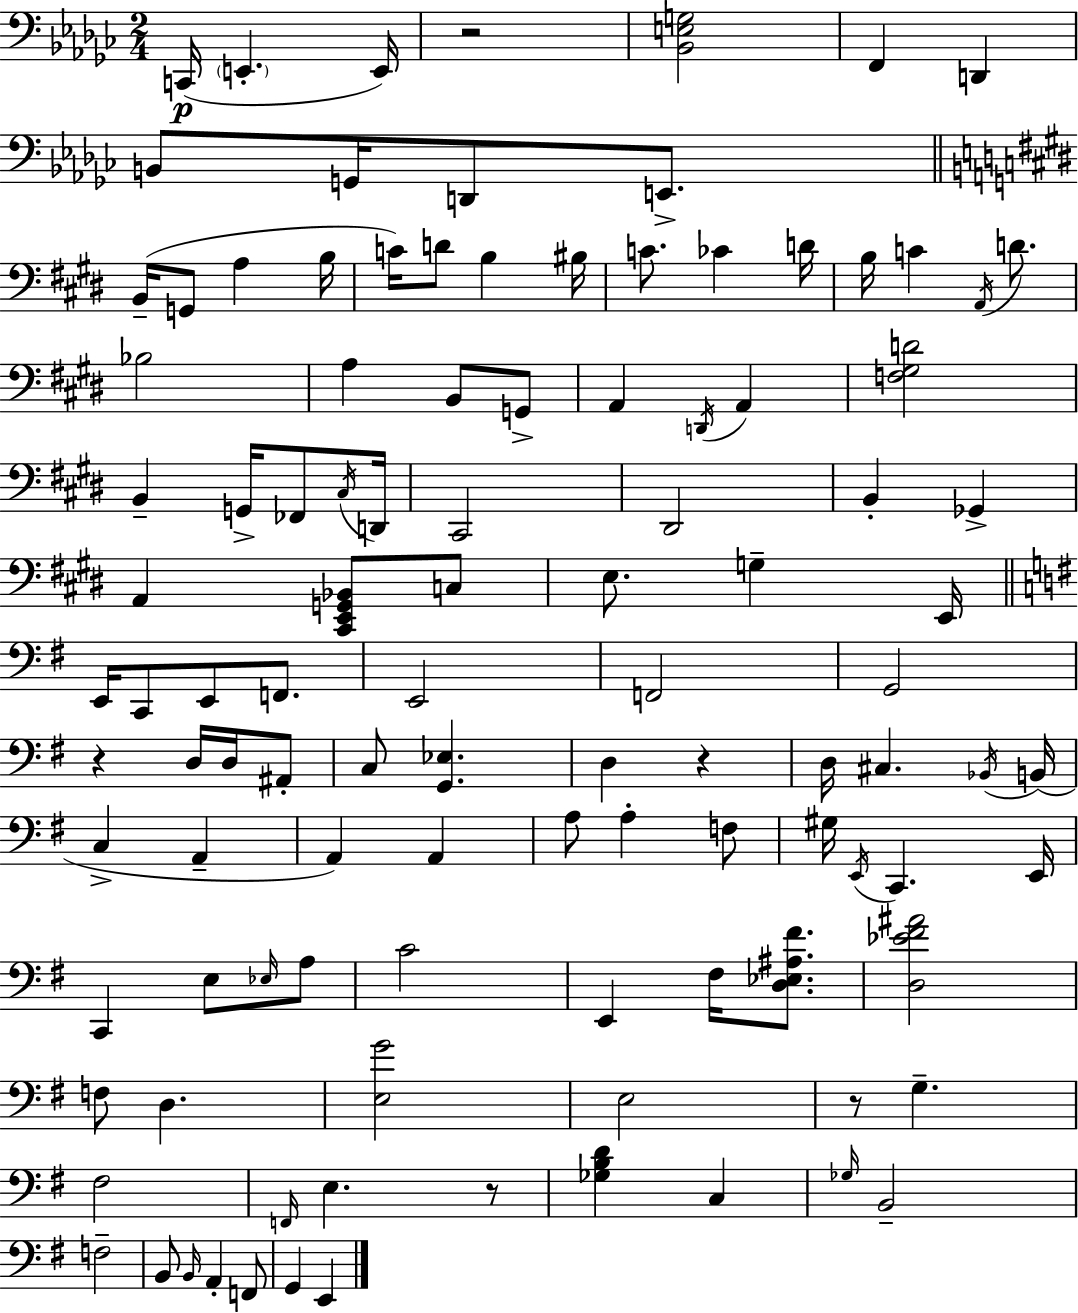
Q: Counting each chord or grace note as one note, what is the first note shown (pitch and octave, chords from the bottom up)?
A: C2